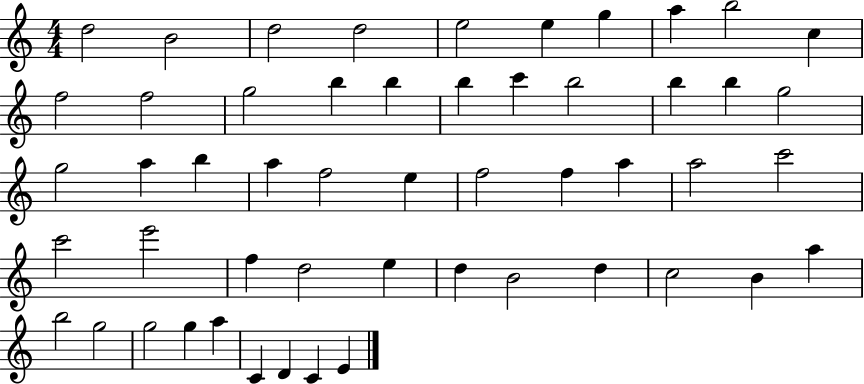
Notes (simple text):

D5/h B4/h D5/h D5/h E5/h E5/q G5/q A5/q B5/h C5/q F5/h F5/h G5/h B5/q B5/q B5/q C6/q B5/h B5/q B5/q G5/h G5/h A5/q B5/q A5/q F5/h E5/q F5/h F5/q A5/q A5/h C6/h C6/h E6/h F5/q D5/h E5/q D5/q B4/h D5/q C5/h B4/q A5/q B5/h G5/h G5/h G5/q A5/q C4/q D4/q C4/q E4/q